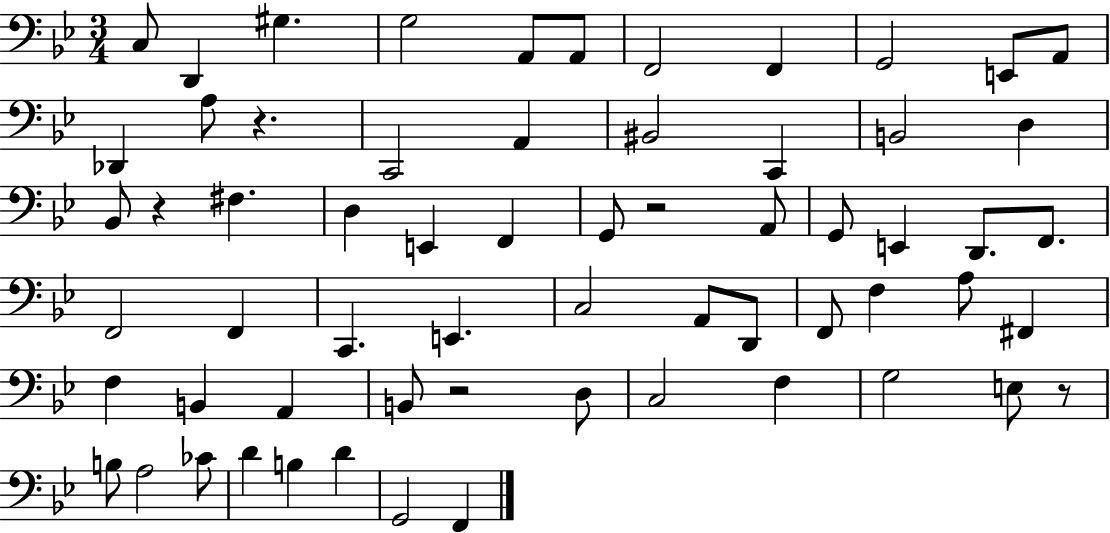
C3/e D2/q G#3/q. G3/h A2/e A2/e F2/h F2/q G2/h E2/e A2/e Db2/q A3/e R/q. C2/h A2/q B#2/h C2/q B2/h D3/q Bb2/e R/q F#3/q. D3/q E2/q F2/q G2/e R/h A2/e G2/e E2/q D2/e. F2/e. F2/h F2/q C2/q. E2/q. C3/h A2/e D2/e F2/e F3/q A3/e F#2/q F3/q B2/q A2/q B2/e R/h D3/e C3/h F3/q G3/h E3/e R/e B3/e A3/h Cb4/e D4/q B3/q D4/q G2/h F2/q